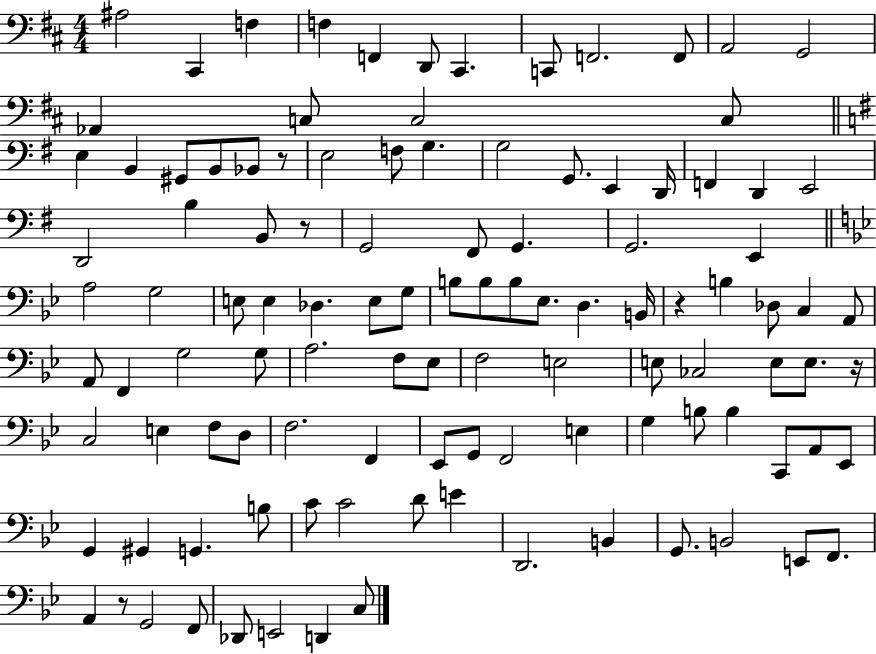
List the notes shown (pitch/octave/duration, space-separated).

A#3/h C#2/q F3/q F3/q F2/q D2/e C#2/q. C2/e F2/h. F2/e A2/h G2/h Ab2/q C3/e C3/h C3/e E3/q B2/q G#2/e B2/e Bb2/e R/e E3/h F3/e G3/q. G3/h G2/e. E2/q D2/s F2/q D2/q E2/h D2/h B3/q B2/e R/e G2/h F#2/e G2/q. G2/h. E2/q A3/h G3/h E3/e E3/q Db3/q. E3/e G3/e B3/e B3/e B3/e Eb3/e. D3/q. B2/s R/q B3/q Db3/e C3/q A2/e A2/e F2/q G3/h G3/e A3/h. F3/e Eb3/e F3/h E3/h E3/e Cb3/h E3/e E3/e. R/s C3/h E3/q F3/e D3/e F3/h. F2/q Eb2/e G2/e F2/h E3/q G3/q B3/e B3/q C2/e A2/e Eb2/e G2/q G#2/q G2/q. B3/e C4/e C4/h D4/e E4/q D2/h. B2/q G2/e. B2/h E2/e F2/e. A2/q R/e G2/h F2/e Db2/e E2/h D2/q C3/e